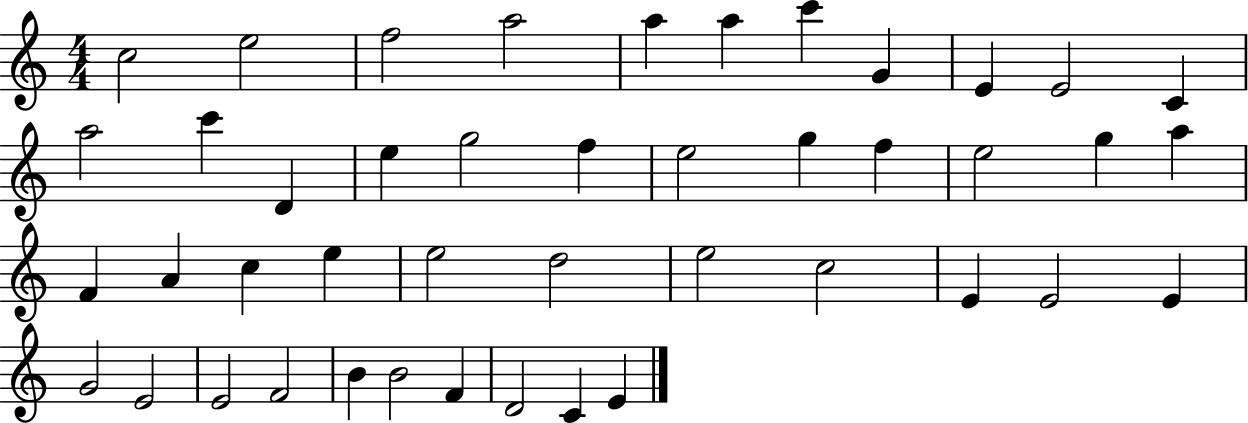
C5/h E5/h F5/h A5/h A5/q A5/q C6/q G4/q E4/q E4/h C4/q A5/h C6/q D4/q E5/q G5/h F5/q E5/h G5/q F5/q E5/h G5/q A5/q F4/q A4/q C5/q E5/q E5/h D5/h E5/h C5/h E4/q E4/h E4/q G4/h E4/h E4/h F4/h B4/q B4/h F4/q D4/h C4/q E4/q